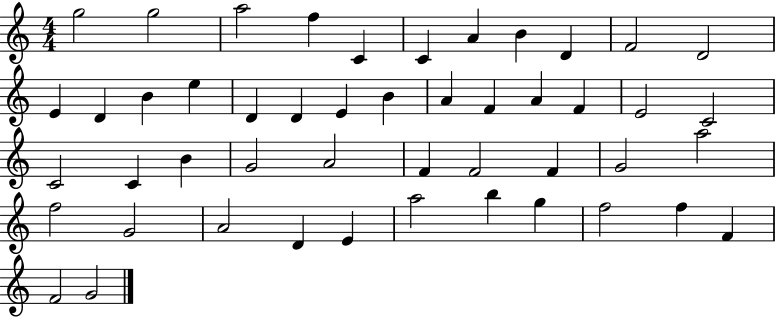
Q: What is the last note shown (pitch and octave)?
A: G4